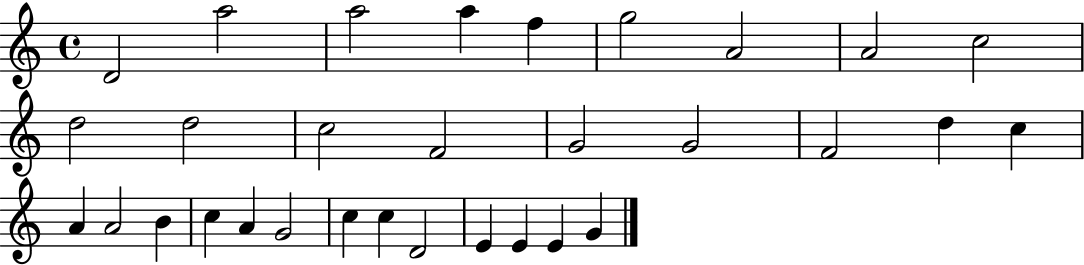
X:1
T:
M:C
L:1/8
K:C
D4 a4 | a4 a2 f2 | g4 A4 | A4 c4 |
d4 d4 | c4 F4 | G4 G4 | F4 d2 c2 |
A2 A4 B2 | c2 A2 G4 | c2 c2 D4 | E2 E2 E2 G2 |]